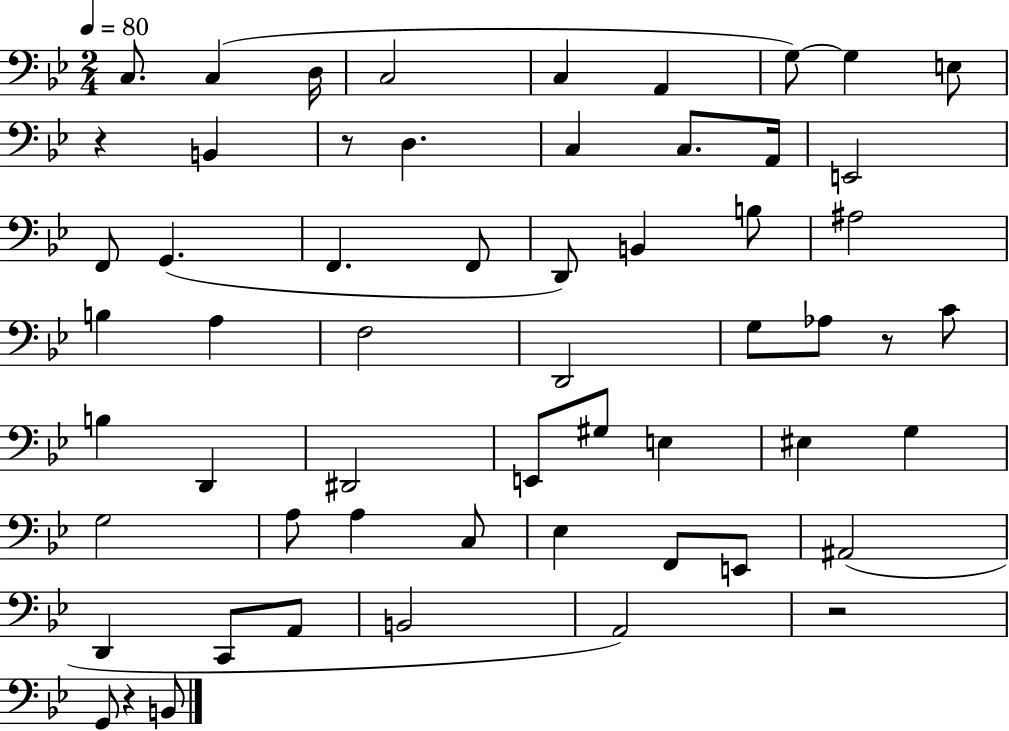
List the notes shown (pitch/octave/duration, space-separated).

C3/e. C3/q D3/s C3/h C3/q A2/q G3/e G3/q E3/e R/q B2/q R/e D3/q. C3/q C3/e. A2/s E2/h F2/e G2/q. F2/q. F2/e D2/e B2/q B3/e A#3/h B3/q A3/q F3/h D2/h G3/e Ab3/e R/e C4/e B3/q D2/q D#2/h E2/e G#3/e E3/q E#3/q G3/q G3/h A3/e A3/q C3/e Eb3/q F2/e E2/e A#2/h D2/q C2/e A2/e B2/h A2/h R/h G2/e R/q B2/e